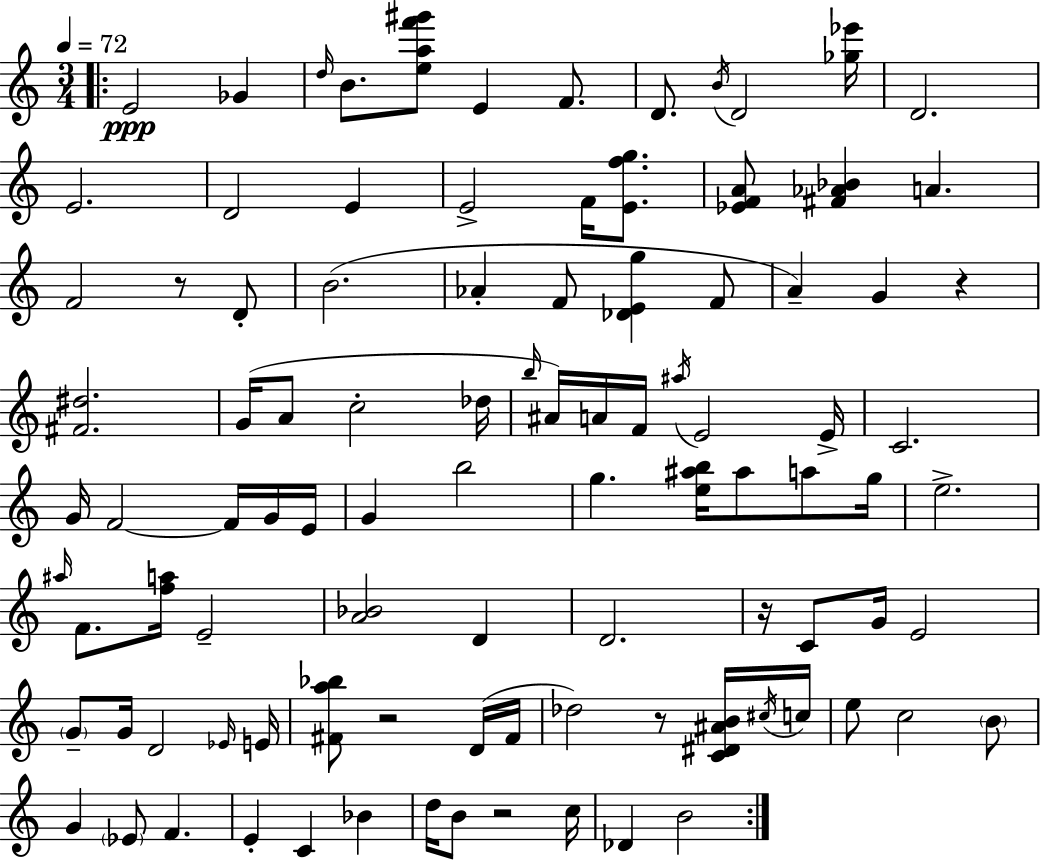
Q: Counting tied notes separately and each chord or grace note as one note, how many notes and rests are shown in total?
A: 98